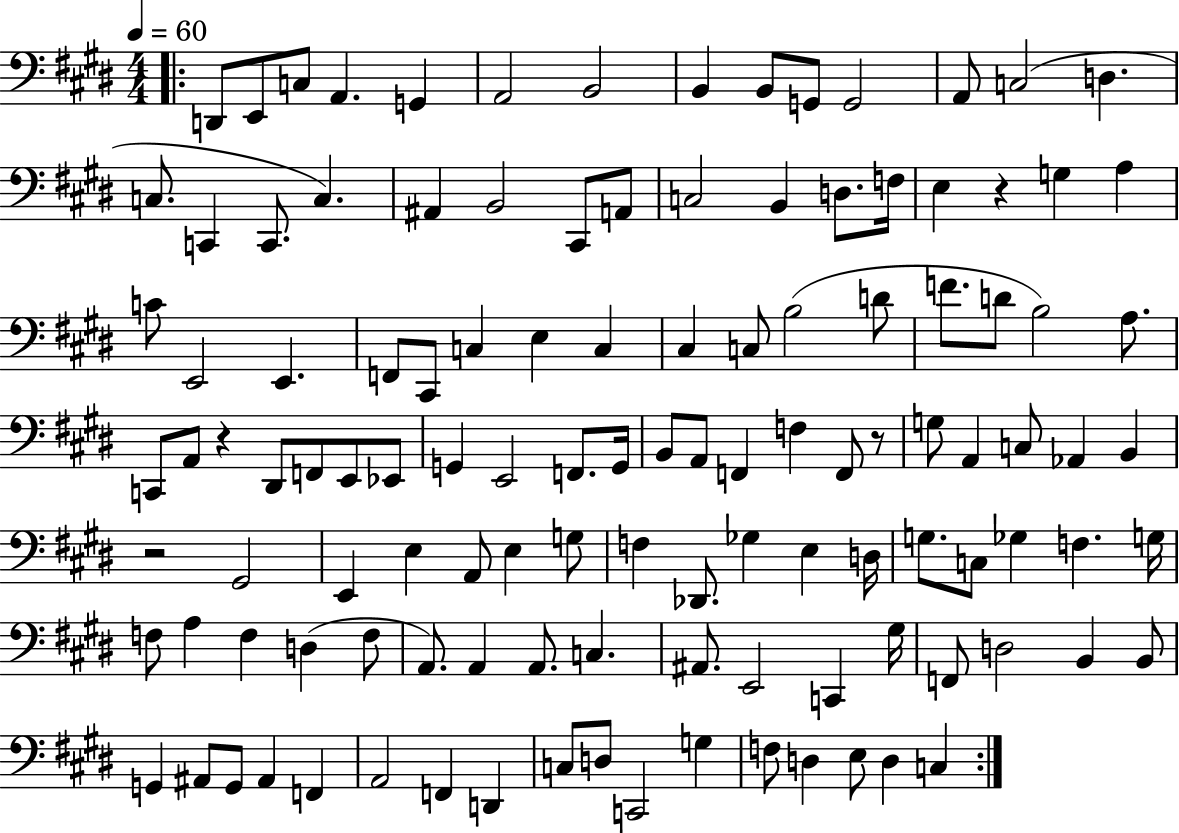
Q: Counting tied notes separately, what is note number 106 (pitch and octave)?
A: D2